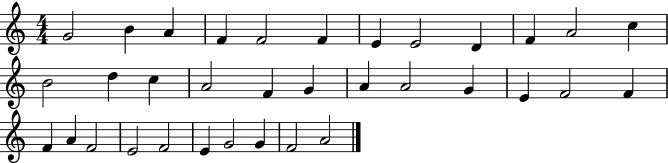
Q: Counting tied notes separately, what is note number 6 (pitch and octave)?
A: F4